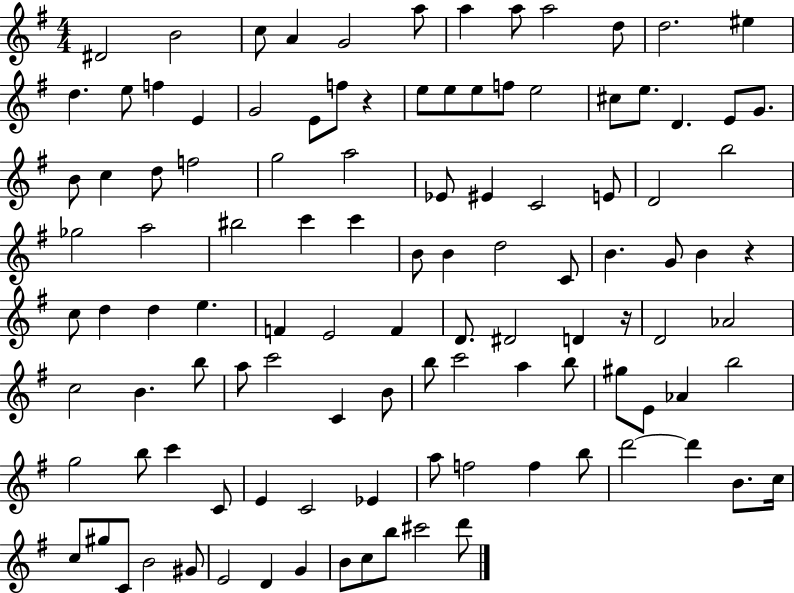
D#4/h B4/h C5/e A4/q G4/h A5/e A5/q A5/e A5/h D5/e D5/h. E#5/q D5/q. E5/e F5/q E4/q G4/h E4/e F5/e R/q E5/e E5/e E5/e F5/e E5/h C#5/e E5/e. D4/q. E4/e G4/e. B4/e C5/q D5/e F5/h G5/h A5/h Eb4/e E#4/q C4/h E4/e D4/h B5/h Gb5/h A5/h B#5/h C6/q C6/q B4/e B4/q D5/h C4/e B4/q. G4/e B4/q R/q C5/e D5/q D5/q E5/q. F4/q E4/h F4/q D4/e. D#4/h D4/q R/s D4/h Ab4/h C5/h B4/q. B5/e A5/e C6/h C4/q B4/e B5/e C6/h A5/q B5/e G#5/e E4/e Ab4/q B5/h G5/h B5/e C6/q C4/e E4/q C4/h Eb4/q A5/e F5/h F5/q B5/e D6/h D6/q B4/e. C5/s C5/e G#5/e C4/e B4/h G#4/e E4/h D4/q G4/q B4/e C5/e B5/e C#6/h D6/e